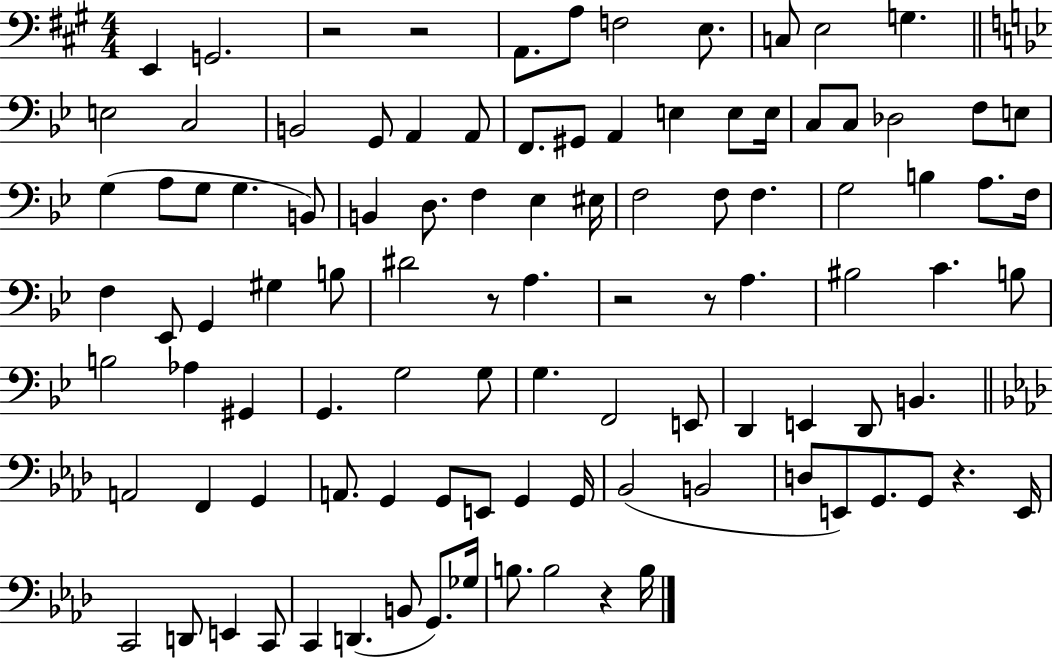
X:1
T:
M:4/4
L:1/8
K:A clef=bass
E,,2 =G,,6 | z4 z4 | A,,3/2 A, =F,4 E,3/2 | =C, E,4 =G,3 ||
K:Bb clef=bass
=E,4 C,4 | =B,,4 G,, A,,2 A,, | F,,3/2 ^G,, A,,2 =E,2 =E, =E,/2 | C, C, _D,4 F, =E, |
(G,2 A, G, G,3 =B,,) | =B,,2 D,3/2 F,2 E,2 ^E,/2 | F,4 F, F,3 | G,4 =B,2 A,3/2 F,/2 |
F,2 E,, G,,2 ^G,2 =B, | ^D4 z A,3 | z4 z A,3 | ^B,4 C3 =B, |
=B,4 _A,2 ^G,,2 | G,,3 G,4 G, | G,3 F,,4 =E,, | D,,2 =E,,2 D,, =B,,3 ||
K:Fm clef=bass
=A,,4 F,,2 G,,2 | =A,,3/2 G,,2 G,, =E,, G,,2 G,,/2 | (B,,4 =B,,4 | =D, =E,,) G,,3/2 G,, z3 =E,,/2 |
C,,4 =D,, =E,,2 C,, | C,,2 (=D,,3 =B,, G,,3/2) _G,/2 | =B,3/2 =B,4 z2 =B,/2 |]